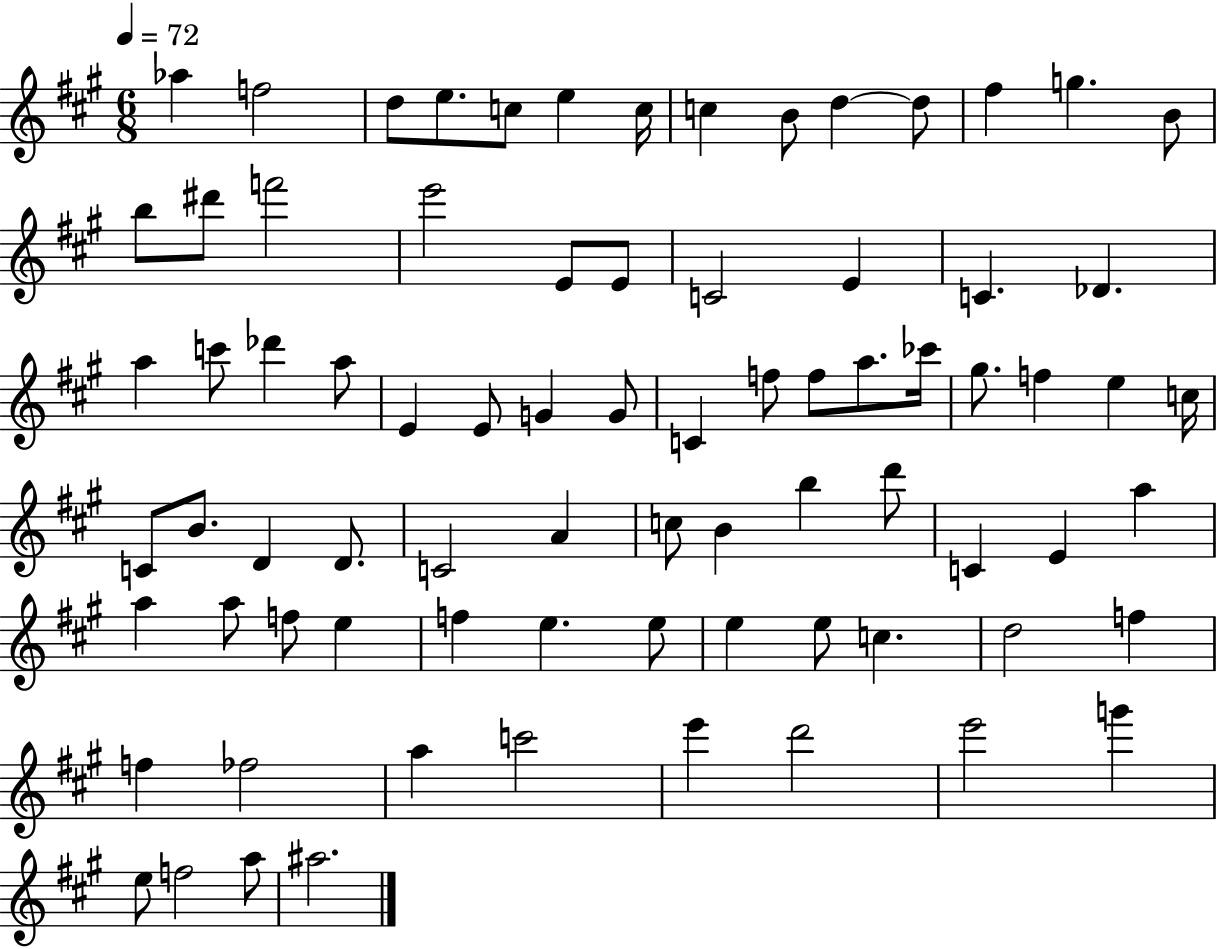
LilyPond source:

{
  \clef treble
  \numericTimeSignature
  \time 6/8
  \key a \major
  \tempo 4 = 72
  aes''4 f''2 | d''8 e''8. c''8 e''4 c''16 | c''4 b'8 d''4~ d''8 | fis''4 g''4. b'8 | \break b''8 dis'''8 f'''2 | e'''2 e'8 e'8 | c'2 e'4 | c'4. des'4. | \break a''4 c'''8 des'''4 a''8 | e'4 e'8 g'4 g'8 | c'4 f''8 f''8 a''8. ces'''16 | gis''8. f''4 e''4 c''16 | \break c'8 b'8. d'4 d'8. | c'2 a'4 | c''8 b'4 b''4 d'''8 | c'4 e'4 a''4 | \break a''4 a''8 f''8 e''4 | f''4 e''4. e''8 | e''4 e''8 c''4. | d''2 f''4 | \break f''4 fes''2 | a''4 c'''2 | e'''4 d'''2 | e'''2 g'''4 | \break e''8 f''2 a''8 | ais''2. | \bar "|."
}